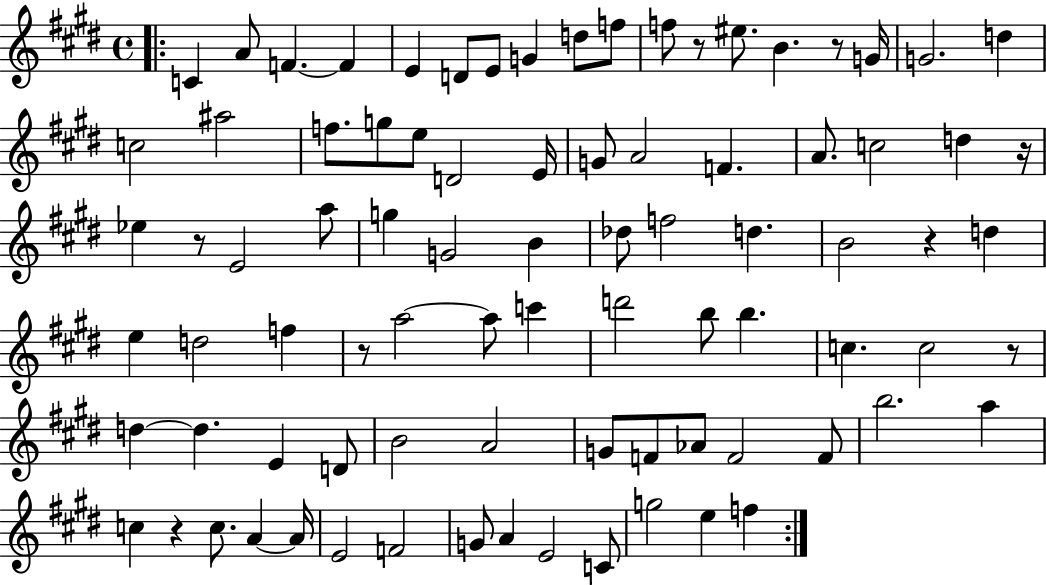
{
  \clef treble
  \time 4/4
  \defaultTimeSignature
  \key e \major
  \repeat volta 2 { \bar ".|:" c'4 a'8 f'4.~ f'4 | e'4 d'8 e'8 g'4 d''8 f''8 | f''8 r8 eis''8. b'4. r8 g'16 | g'2. d''4 | \break c''2 ais''2 | f''8. g''8 e''8 d'2 e'16 | g'8 a'2 f'4. | a'8. c''2 d''4 r16 | \break ees''4 r8 e'2 a''8 | g''4 g'2 b'4 | des''8 f''2 d''4. | b'2 r4 d''4 | \break e''4 d''2 f''4 | r8 a''2~ a''8 c'''4 | d'''2 b''8 b''4. | c''4. c''2 r8 | \break d''4~ d''4. e'4 d'8 | b'2 a'2 | g'8 f'8 aes'8 f'2 f'8 | b''2. a''4 | \break c''4 r4 c''8. a'4~ a'16 | e'2 f'2 | g'8 a'4 e'2 c'8 | g''2 e''4 f''4 | \break }
}